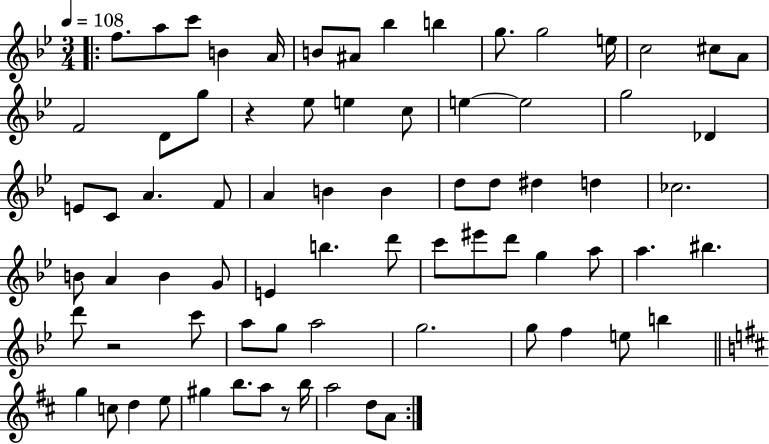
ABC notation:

X:1
T:
M:3/4
L:1/8
Q:1/4=108
K:Bb
|: f3/2 a c' =B2 A/2 | =B ^A _b2 =b2 | g3/2 g4 =e/2 | c4 ^c A |
F4 D g | z2 e =e2 c | =e2- =e4 | g4 _D2 |
=E C A3 F | A2 =B2 =B2 | d d ^d2 =d2 | _c6 |
=B A2 =B2 G | =E2 =b3 d' | c' ^e' d' g2 a | a3 ^b3 |
d' z4 c' | a g a4 | g6 | g f2 =e =b2 ||
K:D
g2 =c d2 e | ^g2 b3/2 a z b/2 | a4 d A :|